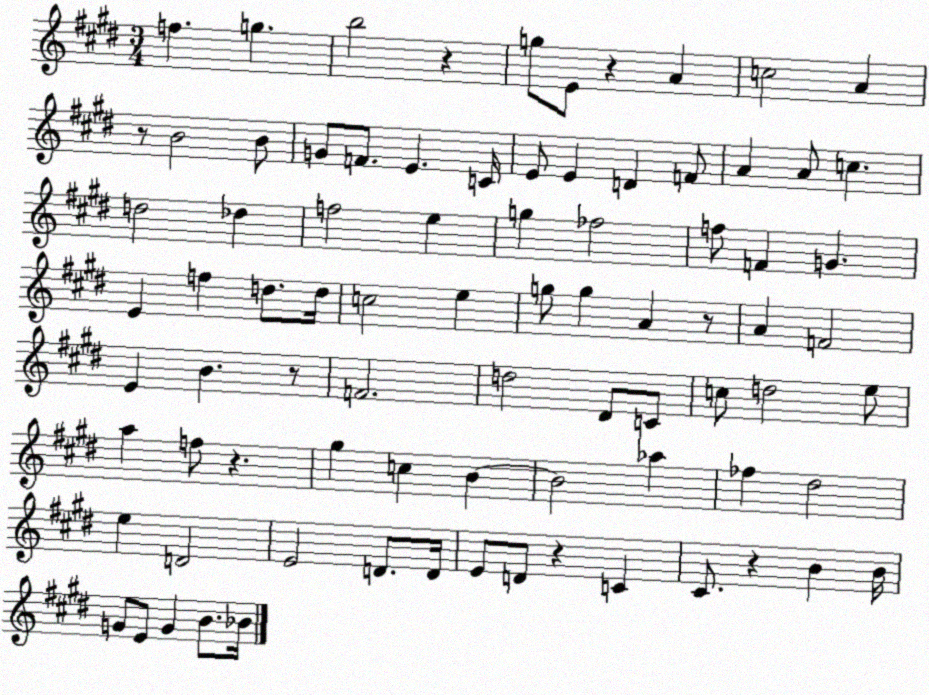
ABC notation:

X:1
T:
M:3/4
L:1/8
K:E
=f3 =g3 | b4 z2 | =g E z2 A2 | =c4 A2 |
z B4 B | =G =F3/2 E3 =C/2 | E E2 =D2 =F | A2 A =c3 |
=d4 _d2 | =f4 e2 | =g2 _f4 | =f =F2 =G3 |
E2 =f2 =d3/2 =d/2 | =c4 e2 | =g =g2 A2 z | A2 =F4 |
E2 B3 z | =F6 | =d4 ^D =C | =c =d4 e |
a2 =f z3 | g2 =c2 B2- | B4 _a2 | _f2 d4 |
e2 =D4 | E4 =D3/2 =D/2 | E =D z2 =C2 | C3/2 z2 B2 B/2 |
=G E =G2 B3/2 _B/2 |]